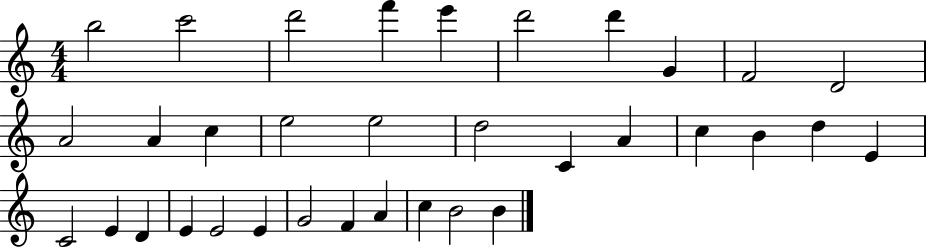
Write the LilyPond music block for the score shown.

{
  \clef treble
  \numericTimeSignature
  \time 4/4
  \key c \major
  b''2 c'''2 | d'''2 f'''4 e'''4 | d'''2 d'''4 g'4 | f'2 d'2 | \break a'2 a'4 c''4 | e''2 e''2 | d''2 c'4 a'4 | c''4 b'4 d''4 e'4 | \break c'2 e'4 d'4 | e'4 e'2 e'4 | g'2 f'4 a'4 | c''4 b'2 b'4 | \break \bar "|."
}